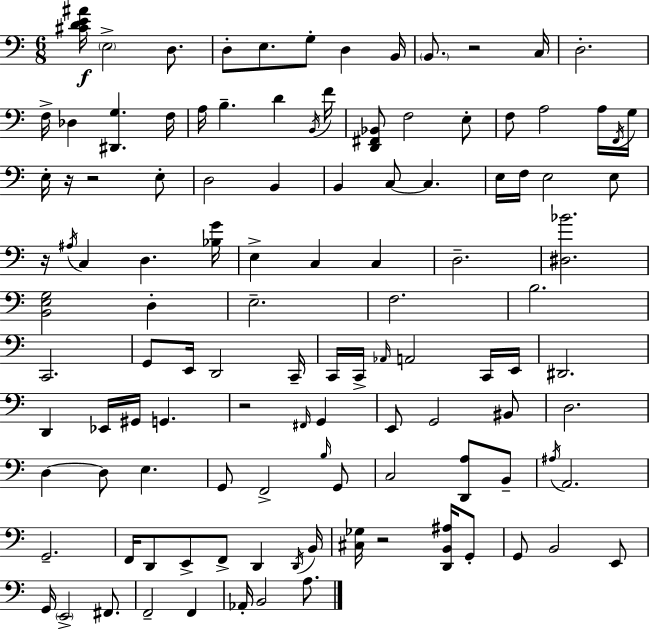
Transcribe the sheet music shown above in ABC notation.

X:1
T:
M:6/8
L:1/8
K:C clef=bass
!f![^CDE^A]/2 !accent!E,4 D,3/2 | .D, E,3/2 .G, D,2 B,,/2 | B,,3/2 z4 C,/2 | .D,6 |
!accent!F,/2 _D,2 [^D,,G,]3 F,/2 | A,/2 !tenuto!B,3 D2 {/B,,/2} F/2 | [D,,^F,,_B,,] =F,4 .E, | F, A,4 A,/2 {/F,,/2} G,/2 |
.E,/2 z/2 z4 .E, | D,4 B,,2 | B,,2 C,- C,3 | E,/2 F,/2 E,4 E, |
z/2 {/^A,/2} C,2 D,3 [_B,G]/2 | !accent!E,2 C,2 C,2 | !tenuto!D,6 | [^D,_B]6 |
[B,,E,G,]4 .D,2 | !tenuto!E,6 | F,6 | B,6 |
C,,6 | G,, E,,/2 D,,4 !tenuto!C,,/2 | C,,/2 !accent!C,,/2 {_A,,/2} =A,,4 C,,/2 E,,/2 | ^D,,6 |
D,,2 _E,,/2 ^G,,/2 =G,,3 | z4 {^F,,/2} G,,2 | E,, G,,4 ^B,, | D,6 |
D,2- D, E,3 | G,, !accent!F,,4 {B,/2} G,, | C,4 [D,,A,] !tenuto!B,, | {/^A,/2} =A,,6 |
!tenuto!G,,6 | F,,/2 D,, !accent!E,, !accent!F,, D,,2 {/D,,/2} B,,/2 | [^C,_G,]/2 z4 [D,,B,,^A,]/2 .=G,, | G,, B,,4 E,, |
G,,/2 !accent!E,,4 ^F,,3/2 | !tenuto!F,,4 F,,2 | ._A,,/2 B,,4 =A,3/2 |]